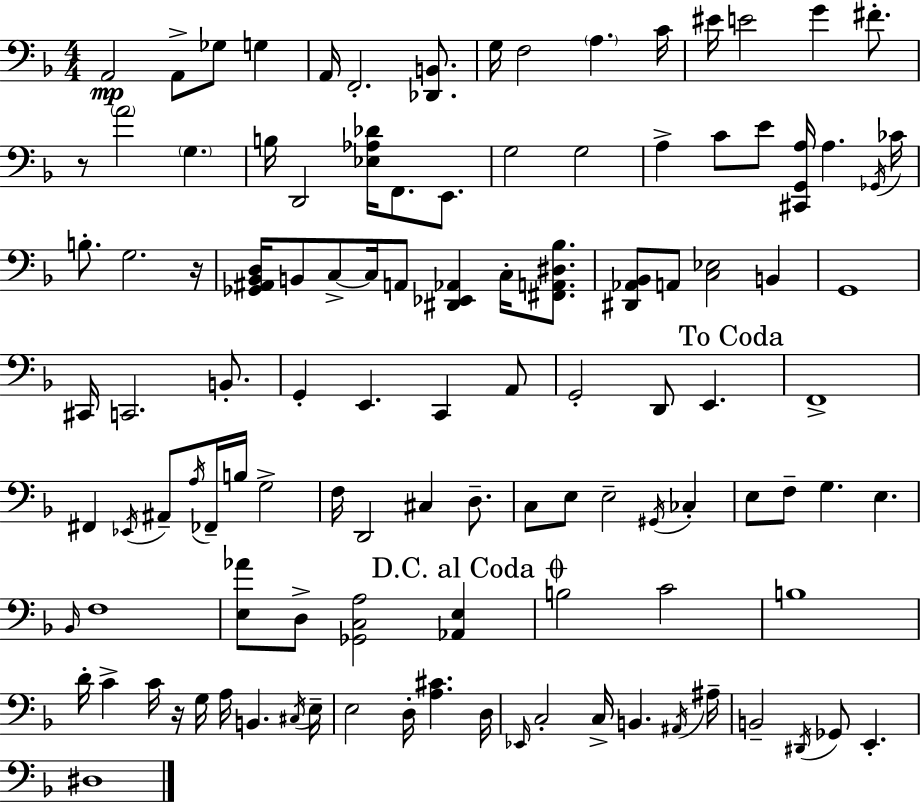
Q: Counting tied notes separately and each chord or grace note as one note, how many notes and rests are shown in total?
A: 112